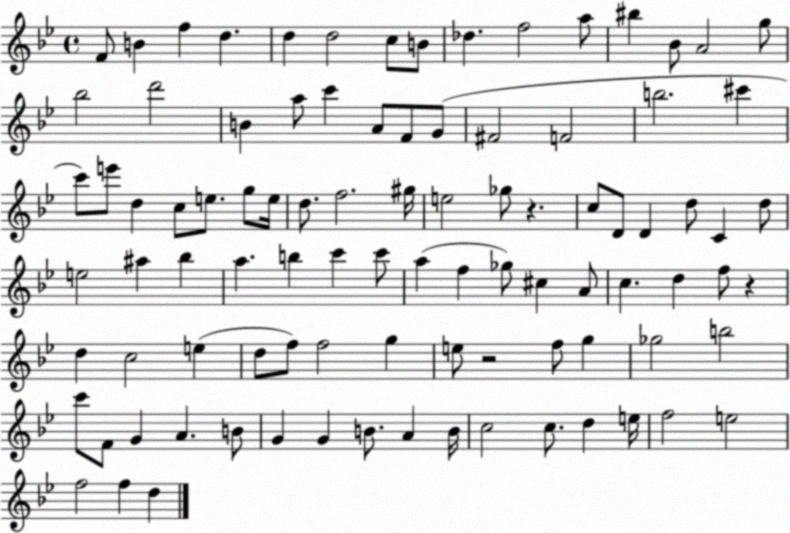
X:1
T:
M:C
L:1/8
K:Bb
F =B2 f2 d3 | d2 d4 c =B | _d3 f4 a | ^b2 _B A4 g |
b4 d'4 | =B2 a c'2 A F (G | ^F4 =F4 | =b6 ^c'2 |
c') =e' d2 c =e3/2 g =e/2 | d3/2 f6 ^g/2 | =e4 _g z3 | c D D2 d C2 d |
=e4 ^a2 b2 | a3 =b2 c'2 c' | (a2 f2 _g) ^c2 A | c3 d2 f z2 |
d2 c4 (=e2 | d f) f4 g2 | =e z4 f g2 | _g4 =b4 |
c' F G2 A3 =B | G2 G2 =B3/2 A2 =B/2 | c4 c3/2 d2 =e/2 | f4 =e4 |
f4 f2 d2 |]